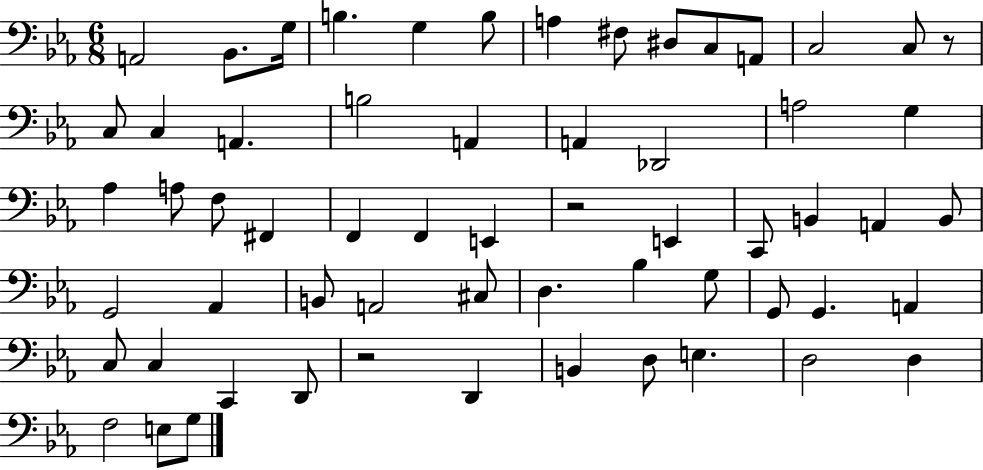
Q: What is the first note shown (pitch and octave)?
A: A2